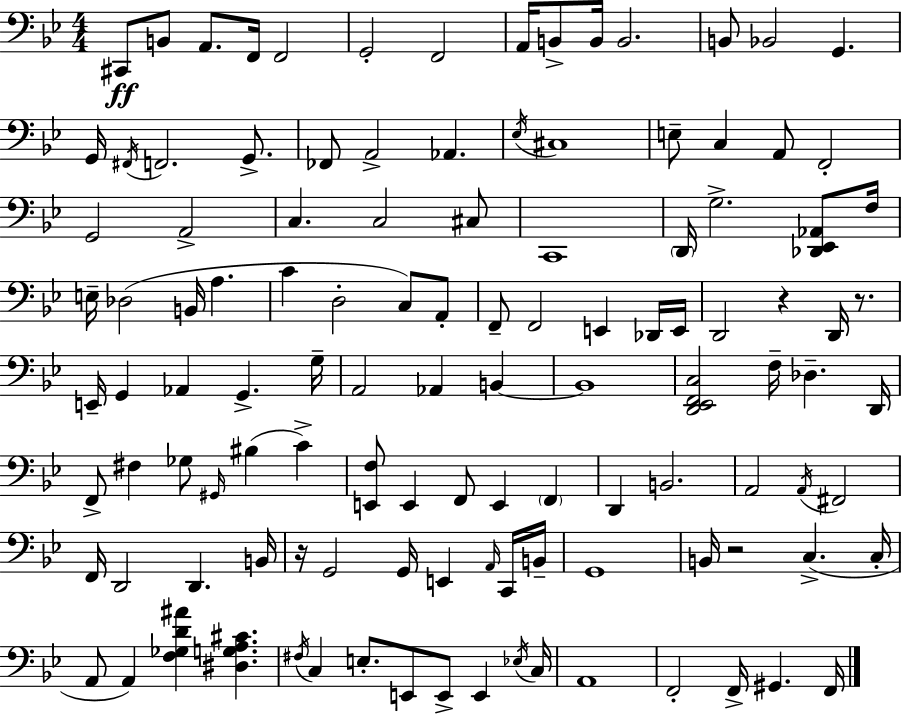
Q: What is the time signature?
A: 4/4